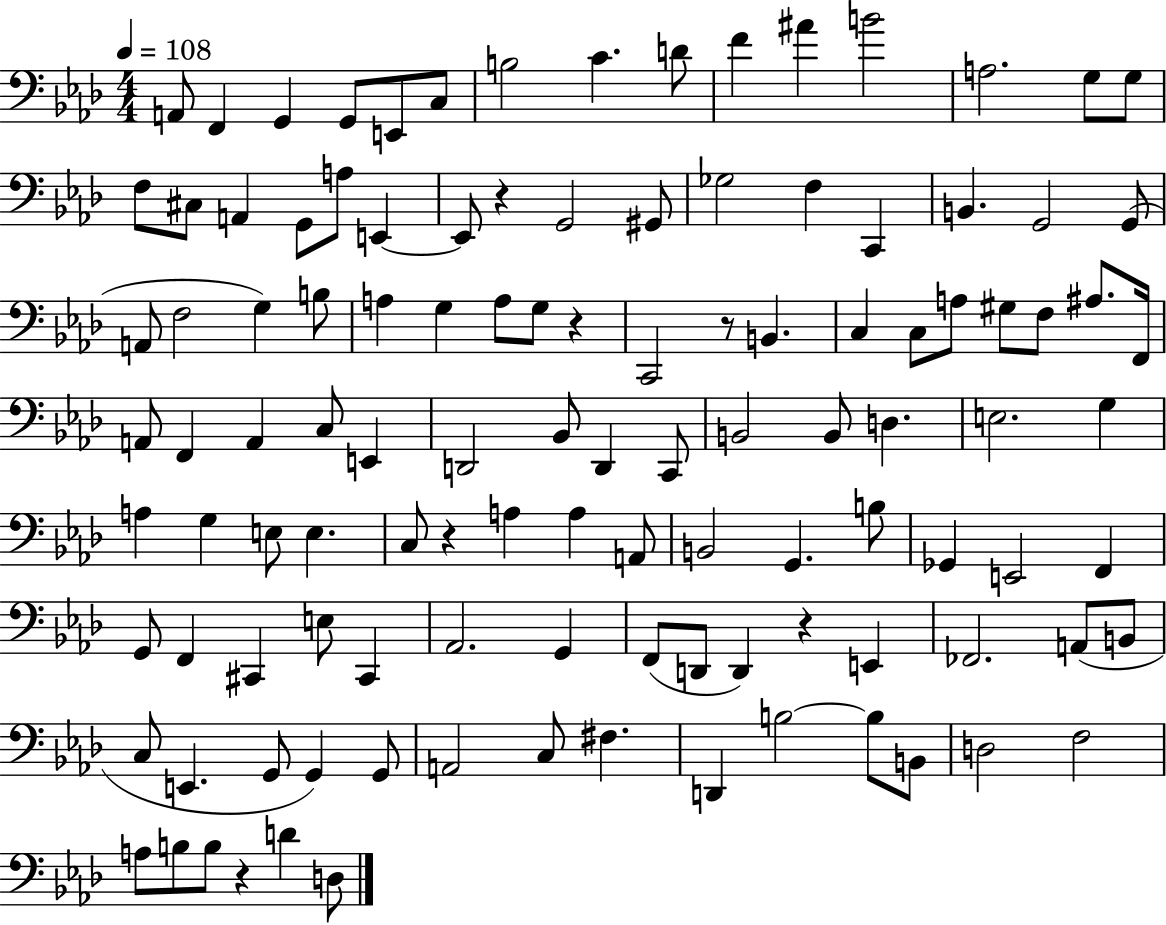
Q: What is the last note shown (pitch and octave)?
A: D3